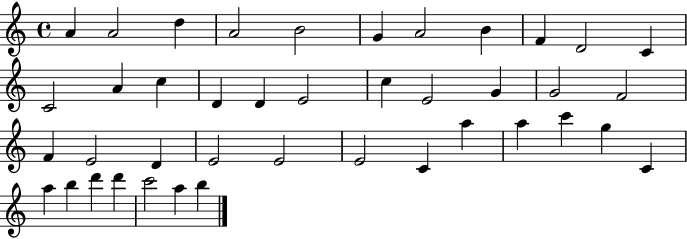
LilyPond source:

{
  \clef treble
  \time 4/4
  \defaultTimeSignature
  \key c \major
  a'4 a'2 d''4 | a'2 b'2 | g'4 a'2 b'4 | f'4 d'2 c'4 | \break c'2 a'4 c''4 | d'4 d'4 e'2 | c''4 e'2 g'4 | g'2 f'2 | \break f'4 e'2 d'4 | e'2 e'2 | e'2 c'4 a''4 | a''4 c'''4 g''4 c'4 | \break a''4 b''4 d'''4 d'''4 | c'''2 a''4 b''4 | \bar "|."
}